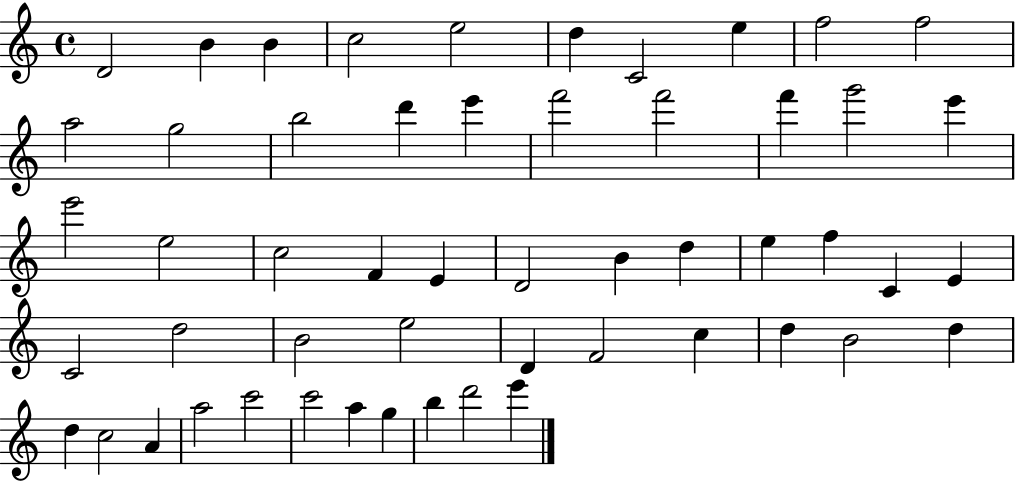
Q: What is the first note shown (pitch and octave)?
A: D4